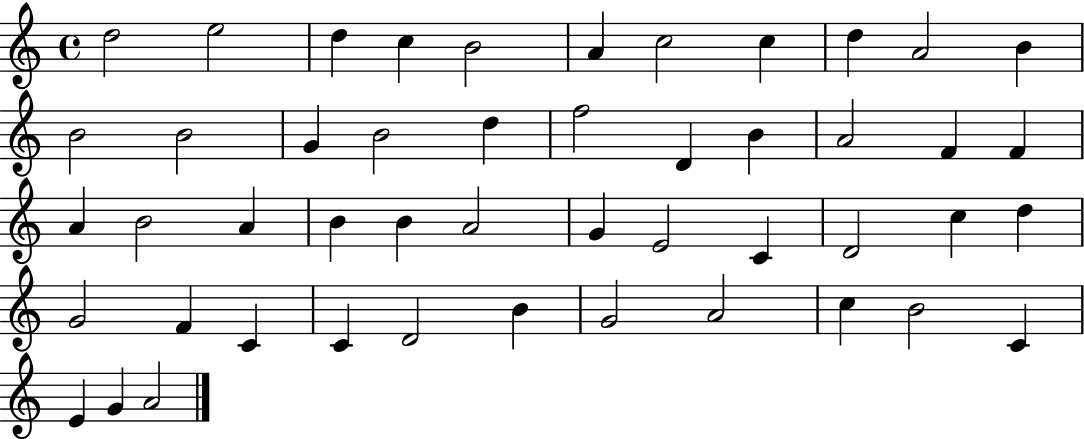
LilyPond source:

{
  \clef treble
  \time 4/4
  \defaultTimeSignature
  \key c \major
  d''2 e''2 | d''4 c''4 b'2 | a'4 c''2 c''4 | d''4 a'2 b'4 | \break b'2 b'2 | g'4 b'2 d''4 | f''2 d'4 b'4 | a'2 f'4 f'4 | \break a'4 b'2 a'4 | b'4 b'4 a'2 | g'4 e'2 c'4 | d'2 c''4 d''4 | \break g'2 f'4 c'4 | c'4 d'2 b'4 | g'2 a'2 | c''4 b'2 c'4 | \break e'4 g'4 a'2 | \bar "|."
}